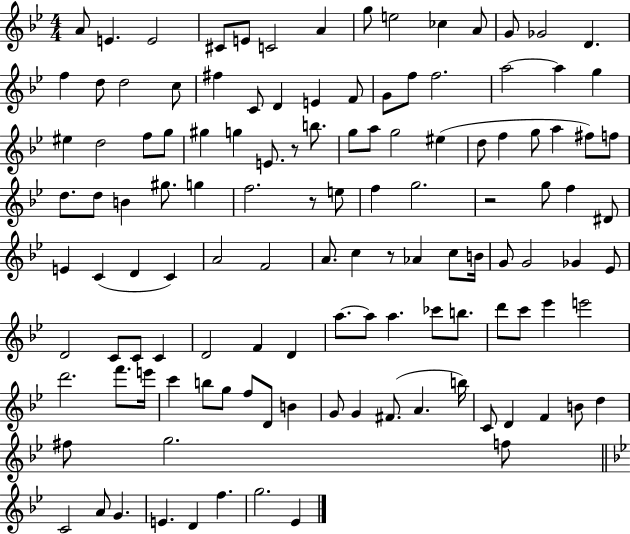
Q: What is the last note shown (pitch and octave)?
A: Eb4